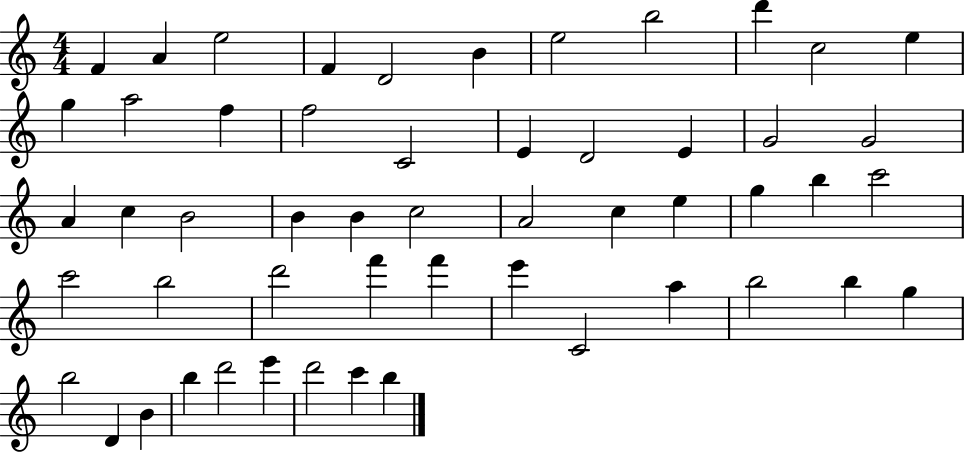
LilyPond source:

{
  \clef treble
  \numericTimeSignature
  \time 4/4
  \key c \major
  f'4 a'4 e''2 | f'4 d'2 b'4 | e''2 b''2 | d'''4 c''2 e''4 | \break g''4 a''2 f''4 | f''2 c'2 | e'4 d'2 e'4 | g'2 g'2 | \break a'4 c''4 b'2 | b'4 b'4 c''2 | a'2 c''4 e''4 | g''4 b''4 c'''2 | \break c'''2 b''2 | d'''2 f'''4 f'''4 | e'''4 c'2 a''4 | b''2 b''4 g''4 | \break b''2 d'4 b'4 | b''4 d'''2 e'''4 | d'''2 c'''4 b''4 | \bar "|."
}